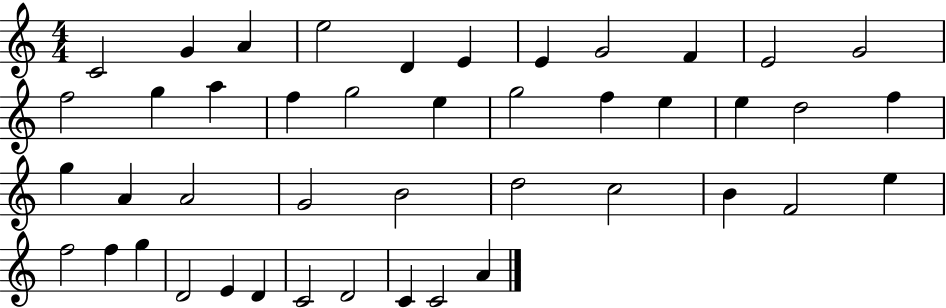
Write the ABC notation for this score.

X:1
T:
M:4/4
L:1/8
K:C
C4 G2 A2 | e4 D2 E2 | E2 G4 F2 | E4 G4 |
f4 g2 a2 | f2 g4 e2 | g4 f2 e2 | e2 d4 f2 |
g2 A2 A4 | G4 B4 | d4 c4 | B2 F4 e2 |
f4 f2 g2 | D4 E2 D2 | C4 D4 | C2 C4 A2 |]